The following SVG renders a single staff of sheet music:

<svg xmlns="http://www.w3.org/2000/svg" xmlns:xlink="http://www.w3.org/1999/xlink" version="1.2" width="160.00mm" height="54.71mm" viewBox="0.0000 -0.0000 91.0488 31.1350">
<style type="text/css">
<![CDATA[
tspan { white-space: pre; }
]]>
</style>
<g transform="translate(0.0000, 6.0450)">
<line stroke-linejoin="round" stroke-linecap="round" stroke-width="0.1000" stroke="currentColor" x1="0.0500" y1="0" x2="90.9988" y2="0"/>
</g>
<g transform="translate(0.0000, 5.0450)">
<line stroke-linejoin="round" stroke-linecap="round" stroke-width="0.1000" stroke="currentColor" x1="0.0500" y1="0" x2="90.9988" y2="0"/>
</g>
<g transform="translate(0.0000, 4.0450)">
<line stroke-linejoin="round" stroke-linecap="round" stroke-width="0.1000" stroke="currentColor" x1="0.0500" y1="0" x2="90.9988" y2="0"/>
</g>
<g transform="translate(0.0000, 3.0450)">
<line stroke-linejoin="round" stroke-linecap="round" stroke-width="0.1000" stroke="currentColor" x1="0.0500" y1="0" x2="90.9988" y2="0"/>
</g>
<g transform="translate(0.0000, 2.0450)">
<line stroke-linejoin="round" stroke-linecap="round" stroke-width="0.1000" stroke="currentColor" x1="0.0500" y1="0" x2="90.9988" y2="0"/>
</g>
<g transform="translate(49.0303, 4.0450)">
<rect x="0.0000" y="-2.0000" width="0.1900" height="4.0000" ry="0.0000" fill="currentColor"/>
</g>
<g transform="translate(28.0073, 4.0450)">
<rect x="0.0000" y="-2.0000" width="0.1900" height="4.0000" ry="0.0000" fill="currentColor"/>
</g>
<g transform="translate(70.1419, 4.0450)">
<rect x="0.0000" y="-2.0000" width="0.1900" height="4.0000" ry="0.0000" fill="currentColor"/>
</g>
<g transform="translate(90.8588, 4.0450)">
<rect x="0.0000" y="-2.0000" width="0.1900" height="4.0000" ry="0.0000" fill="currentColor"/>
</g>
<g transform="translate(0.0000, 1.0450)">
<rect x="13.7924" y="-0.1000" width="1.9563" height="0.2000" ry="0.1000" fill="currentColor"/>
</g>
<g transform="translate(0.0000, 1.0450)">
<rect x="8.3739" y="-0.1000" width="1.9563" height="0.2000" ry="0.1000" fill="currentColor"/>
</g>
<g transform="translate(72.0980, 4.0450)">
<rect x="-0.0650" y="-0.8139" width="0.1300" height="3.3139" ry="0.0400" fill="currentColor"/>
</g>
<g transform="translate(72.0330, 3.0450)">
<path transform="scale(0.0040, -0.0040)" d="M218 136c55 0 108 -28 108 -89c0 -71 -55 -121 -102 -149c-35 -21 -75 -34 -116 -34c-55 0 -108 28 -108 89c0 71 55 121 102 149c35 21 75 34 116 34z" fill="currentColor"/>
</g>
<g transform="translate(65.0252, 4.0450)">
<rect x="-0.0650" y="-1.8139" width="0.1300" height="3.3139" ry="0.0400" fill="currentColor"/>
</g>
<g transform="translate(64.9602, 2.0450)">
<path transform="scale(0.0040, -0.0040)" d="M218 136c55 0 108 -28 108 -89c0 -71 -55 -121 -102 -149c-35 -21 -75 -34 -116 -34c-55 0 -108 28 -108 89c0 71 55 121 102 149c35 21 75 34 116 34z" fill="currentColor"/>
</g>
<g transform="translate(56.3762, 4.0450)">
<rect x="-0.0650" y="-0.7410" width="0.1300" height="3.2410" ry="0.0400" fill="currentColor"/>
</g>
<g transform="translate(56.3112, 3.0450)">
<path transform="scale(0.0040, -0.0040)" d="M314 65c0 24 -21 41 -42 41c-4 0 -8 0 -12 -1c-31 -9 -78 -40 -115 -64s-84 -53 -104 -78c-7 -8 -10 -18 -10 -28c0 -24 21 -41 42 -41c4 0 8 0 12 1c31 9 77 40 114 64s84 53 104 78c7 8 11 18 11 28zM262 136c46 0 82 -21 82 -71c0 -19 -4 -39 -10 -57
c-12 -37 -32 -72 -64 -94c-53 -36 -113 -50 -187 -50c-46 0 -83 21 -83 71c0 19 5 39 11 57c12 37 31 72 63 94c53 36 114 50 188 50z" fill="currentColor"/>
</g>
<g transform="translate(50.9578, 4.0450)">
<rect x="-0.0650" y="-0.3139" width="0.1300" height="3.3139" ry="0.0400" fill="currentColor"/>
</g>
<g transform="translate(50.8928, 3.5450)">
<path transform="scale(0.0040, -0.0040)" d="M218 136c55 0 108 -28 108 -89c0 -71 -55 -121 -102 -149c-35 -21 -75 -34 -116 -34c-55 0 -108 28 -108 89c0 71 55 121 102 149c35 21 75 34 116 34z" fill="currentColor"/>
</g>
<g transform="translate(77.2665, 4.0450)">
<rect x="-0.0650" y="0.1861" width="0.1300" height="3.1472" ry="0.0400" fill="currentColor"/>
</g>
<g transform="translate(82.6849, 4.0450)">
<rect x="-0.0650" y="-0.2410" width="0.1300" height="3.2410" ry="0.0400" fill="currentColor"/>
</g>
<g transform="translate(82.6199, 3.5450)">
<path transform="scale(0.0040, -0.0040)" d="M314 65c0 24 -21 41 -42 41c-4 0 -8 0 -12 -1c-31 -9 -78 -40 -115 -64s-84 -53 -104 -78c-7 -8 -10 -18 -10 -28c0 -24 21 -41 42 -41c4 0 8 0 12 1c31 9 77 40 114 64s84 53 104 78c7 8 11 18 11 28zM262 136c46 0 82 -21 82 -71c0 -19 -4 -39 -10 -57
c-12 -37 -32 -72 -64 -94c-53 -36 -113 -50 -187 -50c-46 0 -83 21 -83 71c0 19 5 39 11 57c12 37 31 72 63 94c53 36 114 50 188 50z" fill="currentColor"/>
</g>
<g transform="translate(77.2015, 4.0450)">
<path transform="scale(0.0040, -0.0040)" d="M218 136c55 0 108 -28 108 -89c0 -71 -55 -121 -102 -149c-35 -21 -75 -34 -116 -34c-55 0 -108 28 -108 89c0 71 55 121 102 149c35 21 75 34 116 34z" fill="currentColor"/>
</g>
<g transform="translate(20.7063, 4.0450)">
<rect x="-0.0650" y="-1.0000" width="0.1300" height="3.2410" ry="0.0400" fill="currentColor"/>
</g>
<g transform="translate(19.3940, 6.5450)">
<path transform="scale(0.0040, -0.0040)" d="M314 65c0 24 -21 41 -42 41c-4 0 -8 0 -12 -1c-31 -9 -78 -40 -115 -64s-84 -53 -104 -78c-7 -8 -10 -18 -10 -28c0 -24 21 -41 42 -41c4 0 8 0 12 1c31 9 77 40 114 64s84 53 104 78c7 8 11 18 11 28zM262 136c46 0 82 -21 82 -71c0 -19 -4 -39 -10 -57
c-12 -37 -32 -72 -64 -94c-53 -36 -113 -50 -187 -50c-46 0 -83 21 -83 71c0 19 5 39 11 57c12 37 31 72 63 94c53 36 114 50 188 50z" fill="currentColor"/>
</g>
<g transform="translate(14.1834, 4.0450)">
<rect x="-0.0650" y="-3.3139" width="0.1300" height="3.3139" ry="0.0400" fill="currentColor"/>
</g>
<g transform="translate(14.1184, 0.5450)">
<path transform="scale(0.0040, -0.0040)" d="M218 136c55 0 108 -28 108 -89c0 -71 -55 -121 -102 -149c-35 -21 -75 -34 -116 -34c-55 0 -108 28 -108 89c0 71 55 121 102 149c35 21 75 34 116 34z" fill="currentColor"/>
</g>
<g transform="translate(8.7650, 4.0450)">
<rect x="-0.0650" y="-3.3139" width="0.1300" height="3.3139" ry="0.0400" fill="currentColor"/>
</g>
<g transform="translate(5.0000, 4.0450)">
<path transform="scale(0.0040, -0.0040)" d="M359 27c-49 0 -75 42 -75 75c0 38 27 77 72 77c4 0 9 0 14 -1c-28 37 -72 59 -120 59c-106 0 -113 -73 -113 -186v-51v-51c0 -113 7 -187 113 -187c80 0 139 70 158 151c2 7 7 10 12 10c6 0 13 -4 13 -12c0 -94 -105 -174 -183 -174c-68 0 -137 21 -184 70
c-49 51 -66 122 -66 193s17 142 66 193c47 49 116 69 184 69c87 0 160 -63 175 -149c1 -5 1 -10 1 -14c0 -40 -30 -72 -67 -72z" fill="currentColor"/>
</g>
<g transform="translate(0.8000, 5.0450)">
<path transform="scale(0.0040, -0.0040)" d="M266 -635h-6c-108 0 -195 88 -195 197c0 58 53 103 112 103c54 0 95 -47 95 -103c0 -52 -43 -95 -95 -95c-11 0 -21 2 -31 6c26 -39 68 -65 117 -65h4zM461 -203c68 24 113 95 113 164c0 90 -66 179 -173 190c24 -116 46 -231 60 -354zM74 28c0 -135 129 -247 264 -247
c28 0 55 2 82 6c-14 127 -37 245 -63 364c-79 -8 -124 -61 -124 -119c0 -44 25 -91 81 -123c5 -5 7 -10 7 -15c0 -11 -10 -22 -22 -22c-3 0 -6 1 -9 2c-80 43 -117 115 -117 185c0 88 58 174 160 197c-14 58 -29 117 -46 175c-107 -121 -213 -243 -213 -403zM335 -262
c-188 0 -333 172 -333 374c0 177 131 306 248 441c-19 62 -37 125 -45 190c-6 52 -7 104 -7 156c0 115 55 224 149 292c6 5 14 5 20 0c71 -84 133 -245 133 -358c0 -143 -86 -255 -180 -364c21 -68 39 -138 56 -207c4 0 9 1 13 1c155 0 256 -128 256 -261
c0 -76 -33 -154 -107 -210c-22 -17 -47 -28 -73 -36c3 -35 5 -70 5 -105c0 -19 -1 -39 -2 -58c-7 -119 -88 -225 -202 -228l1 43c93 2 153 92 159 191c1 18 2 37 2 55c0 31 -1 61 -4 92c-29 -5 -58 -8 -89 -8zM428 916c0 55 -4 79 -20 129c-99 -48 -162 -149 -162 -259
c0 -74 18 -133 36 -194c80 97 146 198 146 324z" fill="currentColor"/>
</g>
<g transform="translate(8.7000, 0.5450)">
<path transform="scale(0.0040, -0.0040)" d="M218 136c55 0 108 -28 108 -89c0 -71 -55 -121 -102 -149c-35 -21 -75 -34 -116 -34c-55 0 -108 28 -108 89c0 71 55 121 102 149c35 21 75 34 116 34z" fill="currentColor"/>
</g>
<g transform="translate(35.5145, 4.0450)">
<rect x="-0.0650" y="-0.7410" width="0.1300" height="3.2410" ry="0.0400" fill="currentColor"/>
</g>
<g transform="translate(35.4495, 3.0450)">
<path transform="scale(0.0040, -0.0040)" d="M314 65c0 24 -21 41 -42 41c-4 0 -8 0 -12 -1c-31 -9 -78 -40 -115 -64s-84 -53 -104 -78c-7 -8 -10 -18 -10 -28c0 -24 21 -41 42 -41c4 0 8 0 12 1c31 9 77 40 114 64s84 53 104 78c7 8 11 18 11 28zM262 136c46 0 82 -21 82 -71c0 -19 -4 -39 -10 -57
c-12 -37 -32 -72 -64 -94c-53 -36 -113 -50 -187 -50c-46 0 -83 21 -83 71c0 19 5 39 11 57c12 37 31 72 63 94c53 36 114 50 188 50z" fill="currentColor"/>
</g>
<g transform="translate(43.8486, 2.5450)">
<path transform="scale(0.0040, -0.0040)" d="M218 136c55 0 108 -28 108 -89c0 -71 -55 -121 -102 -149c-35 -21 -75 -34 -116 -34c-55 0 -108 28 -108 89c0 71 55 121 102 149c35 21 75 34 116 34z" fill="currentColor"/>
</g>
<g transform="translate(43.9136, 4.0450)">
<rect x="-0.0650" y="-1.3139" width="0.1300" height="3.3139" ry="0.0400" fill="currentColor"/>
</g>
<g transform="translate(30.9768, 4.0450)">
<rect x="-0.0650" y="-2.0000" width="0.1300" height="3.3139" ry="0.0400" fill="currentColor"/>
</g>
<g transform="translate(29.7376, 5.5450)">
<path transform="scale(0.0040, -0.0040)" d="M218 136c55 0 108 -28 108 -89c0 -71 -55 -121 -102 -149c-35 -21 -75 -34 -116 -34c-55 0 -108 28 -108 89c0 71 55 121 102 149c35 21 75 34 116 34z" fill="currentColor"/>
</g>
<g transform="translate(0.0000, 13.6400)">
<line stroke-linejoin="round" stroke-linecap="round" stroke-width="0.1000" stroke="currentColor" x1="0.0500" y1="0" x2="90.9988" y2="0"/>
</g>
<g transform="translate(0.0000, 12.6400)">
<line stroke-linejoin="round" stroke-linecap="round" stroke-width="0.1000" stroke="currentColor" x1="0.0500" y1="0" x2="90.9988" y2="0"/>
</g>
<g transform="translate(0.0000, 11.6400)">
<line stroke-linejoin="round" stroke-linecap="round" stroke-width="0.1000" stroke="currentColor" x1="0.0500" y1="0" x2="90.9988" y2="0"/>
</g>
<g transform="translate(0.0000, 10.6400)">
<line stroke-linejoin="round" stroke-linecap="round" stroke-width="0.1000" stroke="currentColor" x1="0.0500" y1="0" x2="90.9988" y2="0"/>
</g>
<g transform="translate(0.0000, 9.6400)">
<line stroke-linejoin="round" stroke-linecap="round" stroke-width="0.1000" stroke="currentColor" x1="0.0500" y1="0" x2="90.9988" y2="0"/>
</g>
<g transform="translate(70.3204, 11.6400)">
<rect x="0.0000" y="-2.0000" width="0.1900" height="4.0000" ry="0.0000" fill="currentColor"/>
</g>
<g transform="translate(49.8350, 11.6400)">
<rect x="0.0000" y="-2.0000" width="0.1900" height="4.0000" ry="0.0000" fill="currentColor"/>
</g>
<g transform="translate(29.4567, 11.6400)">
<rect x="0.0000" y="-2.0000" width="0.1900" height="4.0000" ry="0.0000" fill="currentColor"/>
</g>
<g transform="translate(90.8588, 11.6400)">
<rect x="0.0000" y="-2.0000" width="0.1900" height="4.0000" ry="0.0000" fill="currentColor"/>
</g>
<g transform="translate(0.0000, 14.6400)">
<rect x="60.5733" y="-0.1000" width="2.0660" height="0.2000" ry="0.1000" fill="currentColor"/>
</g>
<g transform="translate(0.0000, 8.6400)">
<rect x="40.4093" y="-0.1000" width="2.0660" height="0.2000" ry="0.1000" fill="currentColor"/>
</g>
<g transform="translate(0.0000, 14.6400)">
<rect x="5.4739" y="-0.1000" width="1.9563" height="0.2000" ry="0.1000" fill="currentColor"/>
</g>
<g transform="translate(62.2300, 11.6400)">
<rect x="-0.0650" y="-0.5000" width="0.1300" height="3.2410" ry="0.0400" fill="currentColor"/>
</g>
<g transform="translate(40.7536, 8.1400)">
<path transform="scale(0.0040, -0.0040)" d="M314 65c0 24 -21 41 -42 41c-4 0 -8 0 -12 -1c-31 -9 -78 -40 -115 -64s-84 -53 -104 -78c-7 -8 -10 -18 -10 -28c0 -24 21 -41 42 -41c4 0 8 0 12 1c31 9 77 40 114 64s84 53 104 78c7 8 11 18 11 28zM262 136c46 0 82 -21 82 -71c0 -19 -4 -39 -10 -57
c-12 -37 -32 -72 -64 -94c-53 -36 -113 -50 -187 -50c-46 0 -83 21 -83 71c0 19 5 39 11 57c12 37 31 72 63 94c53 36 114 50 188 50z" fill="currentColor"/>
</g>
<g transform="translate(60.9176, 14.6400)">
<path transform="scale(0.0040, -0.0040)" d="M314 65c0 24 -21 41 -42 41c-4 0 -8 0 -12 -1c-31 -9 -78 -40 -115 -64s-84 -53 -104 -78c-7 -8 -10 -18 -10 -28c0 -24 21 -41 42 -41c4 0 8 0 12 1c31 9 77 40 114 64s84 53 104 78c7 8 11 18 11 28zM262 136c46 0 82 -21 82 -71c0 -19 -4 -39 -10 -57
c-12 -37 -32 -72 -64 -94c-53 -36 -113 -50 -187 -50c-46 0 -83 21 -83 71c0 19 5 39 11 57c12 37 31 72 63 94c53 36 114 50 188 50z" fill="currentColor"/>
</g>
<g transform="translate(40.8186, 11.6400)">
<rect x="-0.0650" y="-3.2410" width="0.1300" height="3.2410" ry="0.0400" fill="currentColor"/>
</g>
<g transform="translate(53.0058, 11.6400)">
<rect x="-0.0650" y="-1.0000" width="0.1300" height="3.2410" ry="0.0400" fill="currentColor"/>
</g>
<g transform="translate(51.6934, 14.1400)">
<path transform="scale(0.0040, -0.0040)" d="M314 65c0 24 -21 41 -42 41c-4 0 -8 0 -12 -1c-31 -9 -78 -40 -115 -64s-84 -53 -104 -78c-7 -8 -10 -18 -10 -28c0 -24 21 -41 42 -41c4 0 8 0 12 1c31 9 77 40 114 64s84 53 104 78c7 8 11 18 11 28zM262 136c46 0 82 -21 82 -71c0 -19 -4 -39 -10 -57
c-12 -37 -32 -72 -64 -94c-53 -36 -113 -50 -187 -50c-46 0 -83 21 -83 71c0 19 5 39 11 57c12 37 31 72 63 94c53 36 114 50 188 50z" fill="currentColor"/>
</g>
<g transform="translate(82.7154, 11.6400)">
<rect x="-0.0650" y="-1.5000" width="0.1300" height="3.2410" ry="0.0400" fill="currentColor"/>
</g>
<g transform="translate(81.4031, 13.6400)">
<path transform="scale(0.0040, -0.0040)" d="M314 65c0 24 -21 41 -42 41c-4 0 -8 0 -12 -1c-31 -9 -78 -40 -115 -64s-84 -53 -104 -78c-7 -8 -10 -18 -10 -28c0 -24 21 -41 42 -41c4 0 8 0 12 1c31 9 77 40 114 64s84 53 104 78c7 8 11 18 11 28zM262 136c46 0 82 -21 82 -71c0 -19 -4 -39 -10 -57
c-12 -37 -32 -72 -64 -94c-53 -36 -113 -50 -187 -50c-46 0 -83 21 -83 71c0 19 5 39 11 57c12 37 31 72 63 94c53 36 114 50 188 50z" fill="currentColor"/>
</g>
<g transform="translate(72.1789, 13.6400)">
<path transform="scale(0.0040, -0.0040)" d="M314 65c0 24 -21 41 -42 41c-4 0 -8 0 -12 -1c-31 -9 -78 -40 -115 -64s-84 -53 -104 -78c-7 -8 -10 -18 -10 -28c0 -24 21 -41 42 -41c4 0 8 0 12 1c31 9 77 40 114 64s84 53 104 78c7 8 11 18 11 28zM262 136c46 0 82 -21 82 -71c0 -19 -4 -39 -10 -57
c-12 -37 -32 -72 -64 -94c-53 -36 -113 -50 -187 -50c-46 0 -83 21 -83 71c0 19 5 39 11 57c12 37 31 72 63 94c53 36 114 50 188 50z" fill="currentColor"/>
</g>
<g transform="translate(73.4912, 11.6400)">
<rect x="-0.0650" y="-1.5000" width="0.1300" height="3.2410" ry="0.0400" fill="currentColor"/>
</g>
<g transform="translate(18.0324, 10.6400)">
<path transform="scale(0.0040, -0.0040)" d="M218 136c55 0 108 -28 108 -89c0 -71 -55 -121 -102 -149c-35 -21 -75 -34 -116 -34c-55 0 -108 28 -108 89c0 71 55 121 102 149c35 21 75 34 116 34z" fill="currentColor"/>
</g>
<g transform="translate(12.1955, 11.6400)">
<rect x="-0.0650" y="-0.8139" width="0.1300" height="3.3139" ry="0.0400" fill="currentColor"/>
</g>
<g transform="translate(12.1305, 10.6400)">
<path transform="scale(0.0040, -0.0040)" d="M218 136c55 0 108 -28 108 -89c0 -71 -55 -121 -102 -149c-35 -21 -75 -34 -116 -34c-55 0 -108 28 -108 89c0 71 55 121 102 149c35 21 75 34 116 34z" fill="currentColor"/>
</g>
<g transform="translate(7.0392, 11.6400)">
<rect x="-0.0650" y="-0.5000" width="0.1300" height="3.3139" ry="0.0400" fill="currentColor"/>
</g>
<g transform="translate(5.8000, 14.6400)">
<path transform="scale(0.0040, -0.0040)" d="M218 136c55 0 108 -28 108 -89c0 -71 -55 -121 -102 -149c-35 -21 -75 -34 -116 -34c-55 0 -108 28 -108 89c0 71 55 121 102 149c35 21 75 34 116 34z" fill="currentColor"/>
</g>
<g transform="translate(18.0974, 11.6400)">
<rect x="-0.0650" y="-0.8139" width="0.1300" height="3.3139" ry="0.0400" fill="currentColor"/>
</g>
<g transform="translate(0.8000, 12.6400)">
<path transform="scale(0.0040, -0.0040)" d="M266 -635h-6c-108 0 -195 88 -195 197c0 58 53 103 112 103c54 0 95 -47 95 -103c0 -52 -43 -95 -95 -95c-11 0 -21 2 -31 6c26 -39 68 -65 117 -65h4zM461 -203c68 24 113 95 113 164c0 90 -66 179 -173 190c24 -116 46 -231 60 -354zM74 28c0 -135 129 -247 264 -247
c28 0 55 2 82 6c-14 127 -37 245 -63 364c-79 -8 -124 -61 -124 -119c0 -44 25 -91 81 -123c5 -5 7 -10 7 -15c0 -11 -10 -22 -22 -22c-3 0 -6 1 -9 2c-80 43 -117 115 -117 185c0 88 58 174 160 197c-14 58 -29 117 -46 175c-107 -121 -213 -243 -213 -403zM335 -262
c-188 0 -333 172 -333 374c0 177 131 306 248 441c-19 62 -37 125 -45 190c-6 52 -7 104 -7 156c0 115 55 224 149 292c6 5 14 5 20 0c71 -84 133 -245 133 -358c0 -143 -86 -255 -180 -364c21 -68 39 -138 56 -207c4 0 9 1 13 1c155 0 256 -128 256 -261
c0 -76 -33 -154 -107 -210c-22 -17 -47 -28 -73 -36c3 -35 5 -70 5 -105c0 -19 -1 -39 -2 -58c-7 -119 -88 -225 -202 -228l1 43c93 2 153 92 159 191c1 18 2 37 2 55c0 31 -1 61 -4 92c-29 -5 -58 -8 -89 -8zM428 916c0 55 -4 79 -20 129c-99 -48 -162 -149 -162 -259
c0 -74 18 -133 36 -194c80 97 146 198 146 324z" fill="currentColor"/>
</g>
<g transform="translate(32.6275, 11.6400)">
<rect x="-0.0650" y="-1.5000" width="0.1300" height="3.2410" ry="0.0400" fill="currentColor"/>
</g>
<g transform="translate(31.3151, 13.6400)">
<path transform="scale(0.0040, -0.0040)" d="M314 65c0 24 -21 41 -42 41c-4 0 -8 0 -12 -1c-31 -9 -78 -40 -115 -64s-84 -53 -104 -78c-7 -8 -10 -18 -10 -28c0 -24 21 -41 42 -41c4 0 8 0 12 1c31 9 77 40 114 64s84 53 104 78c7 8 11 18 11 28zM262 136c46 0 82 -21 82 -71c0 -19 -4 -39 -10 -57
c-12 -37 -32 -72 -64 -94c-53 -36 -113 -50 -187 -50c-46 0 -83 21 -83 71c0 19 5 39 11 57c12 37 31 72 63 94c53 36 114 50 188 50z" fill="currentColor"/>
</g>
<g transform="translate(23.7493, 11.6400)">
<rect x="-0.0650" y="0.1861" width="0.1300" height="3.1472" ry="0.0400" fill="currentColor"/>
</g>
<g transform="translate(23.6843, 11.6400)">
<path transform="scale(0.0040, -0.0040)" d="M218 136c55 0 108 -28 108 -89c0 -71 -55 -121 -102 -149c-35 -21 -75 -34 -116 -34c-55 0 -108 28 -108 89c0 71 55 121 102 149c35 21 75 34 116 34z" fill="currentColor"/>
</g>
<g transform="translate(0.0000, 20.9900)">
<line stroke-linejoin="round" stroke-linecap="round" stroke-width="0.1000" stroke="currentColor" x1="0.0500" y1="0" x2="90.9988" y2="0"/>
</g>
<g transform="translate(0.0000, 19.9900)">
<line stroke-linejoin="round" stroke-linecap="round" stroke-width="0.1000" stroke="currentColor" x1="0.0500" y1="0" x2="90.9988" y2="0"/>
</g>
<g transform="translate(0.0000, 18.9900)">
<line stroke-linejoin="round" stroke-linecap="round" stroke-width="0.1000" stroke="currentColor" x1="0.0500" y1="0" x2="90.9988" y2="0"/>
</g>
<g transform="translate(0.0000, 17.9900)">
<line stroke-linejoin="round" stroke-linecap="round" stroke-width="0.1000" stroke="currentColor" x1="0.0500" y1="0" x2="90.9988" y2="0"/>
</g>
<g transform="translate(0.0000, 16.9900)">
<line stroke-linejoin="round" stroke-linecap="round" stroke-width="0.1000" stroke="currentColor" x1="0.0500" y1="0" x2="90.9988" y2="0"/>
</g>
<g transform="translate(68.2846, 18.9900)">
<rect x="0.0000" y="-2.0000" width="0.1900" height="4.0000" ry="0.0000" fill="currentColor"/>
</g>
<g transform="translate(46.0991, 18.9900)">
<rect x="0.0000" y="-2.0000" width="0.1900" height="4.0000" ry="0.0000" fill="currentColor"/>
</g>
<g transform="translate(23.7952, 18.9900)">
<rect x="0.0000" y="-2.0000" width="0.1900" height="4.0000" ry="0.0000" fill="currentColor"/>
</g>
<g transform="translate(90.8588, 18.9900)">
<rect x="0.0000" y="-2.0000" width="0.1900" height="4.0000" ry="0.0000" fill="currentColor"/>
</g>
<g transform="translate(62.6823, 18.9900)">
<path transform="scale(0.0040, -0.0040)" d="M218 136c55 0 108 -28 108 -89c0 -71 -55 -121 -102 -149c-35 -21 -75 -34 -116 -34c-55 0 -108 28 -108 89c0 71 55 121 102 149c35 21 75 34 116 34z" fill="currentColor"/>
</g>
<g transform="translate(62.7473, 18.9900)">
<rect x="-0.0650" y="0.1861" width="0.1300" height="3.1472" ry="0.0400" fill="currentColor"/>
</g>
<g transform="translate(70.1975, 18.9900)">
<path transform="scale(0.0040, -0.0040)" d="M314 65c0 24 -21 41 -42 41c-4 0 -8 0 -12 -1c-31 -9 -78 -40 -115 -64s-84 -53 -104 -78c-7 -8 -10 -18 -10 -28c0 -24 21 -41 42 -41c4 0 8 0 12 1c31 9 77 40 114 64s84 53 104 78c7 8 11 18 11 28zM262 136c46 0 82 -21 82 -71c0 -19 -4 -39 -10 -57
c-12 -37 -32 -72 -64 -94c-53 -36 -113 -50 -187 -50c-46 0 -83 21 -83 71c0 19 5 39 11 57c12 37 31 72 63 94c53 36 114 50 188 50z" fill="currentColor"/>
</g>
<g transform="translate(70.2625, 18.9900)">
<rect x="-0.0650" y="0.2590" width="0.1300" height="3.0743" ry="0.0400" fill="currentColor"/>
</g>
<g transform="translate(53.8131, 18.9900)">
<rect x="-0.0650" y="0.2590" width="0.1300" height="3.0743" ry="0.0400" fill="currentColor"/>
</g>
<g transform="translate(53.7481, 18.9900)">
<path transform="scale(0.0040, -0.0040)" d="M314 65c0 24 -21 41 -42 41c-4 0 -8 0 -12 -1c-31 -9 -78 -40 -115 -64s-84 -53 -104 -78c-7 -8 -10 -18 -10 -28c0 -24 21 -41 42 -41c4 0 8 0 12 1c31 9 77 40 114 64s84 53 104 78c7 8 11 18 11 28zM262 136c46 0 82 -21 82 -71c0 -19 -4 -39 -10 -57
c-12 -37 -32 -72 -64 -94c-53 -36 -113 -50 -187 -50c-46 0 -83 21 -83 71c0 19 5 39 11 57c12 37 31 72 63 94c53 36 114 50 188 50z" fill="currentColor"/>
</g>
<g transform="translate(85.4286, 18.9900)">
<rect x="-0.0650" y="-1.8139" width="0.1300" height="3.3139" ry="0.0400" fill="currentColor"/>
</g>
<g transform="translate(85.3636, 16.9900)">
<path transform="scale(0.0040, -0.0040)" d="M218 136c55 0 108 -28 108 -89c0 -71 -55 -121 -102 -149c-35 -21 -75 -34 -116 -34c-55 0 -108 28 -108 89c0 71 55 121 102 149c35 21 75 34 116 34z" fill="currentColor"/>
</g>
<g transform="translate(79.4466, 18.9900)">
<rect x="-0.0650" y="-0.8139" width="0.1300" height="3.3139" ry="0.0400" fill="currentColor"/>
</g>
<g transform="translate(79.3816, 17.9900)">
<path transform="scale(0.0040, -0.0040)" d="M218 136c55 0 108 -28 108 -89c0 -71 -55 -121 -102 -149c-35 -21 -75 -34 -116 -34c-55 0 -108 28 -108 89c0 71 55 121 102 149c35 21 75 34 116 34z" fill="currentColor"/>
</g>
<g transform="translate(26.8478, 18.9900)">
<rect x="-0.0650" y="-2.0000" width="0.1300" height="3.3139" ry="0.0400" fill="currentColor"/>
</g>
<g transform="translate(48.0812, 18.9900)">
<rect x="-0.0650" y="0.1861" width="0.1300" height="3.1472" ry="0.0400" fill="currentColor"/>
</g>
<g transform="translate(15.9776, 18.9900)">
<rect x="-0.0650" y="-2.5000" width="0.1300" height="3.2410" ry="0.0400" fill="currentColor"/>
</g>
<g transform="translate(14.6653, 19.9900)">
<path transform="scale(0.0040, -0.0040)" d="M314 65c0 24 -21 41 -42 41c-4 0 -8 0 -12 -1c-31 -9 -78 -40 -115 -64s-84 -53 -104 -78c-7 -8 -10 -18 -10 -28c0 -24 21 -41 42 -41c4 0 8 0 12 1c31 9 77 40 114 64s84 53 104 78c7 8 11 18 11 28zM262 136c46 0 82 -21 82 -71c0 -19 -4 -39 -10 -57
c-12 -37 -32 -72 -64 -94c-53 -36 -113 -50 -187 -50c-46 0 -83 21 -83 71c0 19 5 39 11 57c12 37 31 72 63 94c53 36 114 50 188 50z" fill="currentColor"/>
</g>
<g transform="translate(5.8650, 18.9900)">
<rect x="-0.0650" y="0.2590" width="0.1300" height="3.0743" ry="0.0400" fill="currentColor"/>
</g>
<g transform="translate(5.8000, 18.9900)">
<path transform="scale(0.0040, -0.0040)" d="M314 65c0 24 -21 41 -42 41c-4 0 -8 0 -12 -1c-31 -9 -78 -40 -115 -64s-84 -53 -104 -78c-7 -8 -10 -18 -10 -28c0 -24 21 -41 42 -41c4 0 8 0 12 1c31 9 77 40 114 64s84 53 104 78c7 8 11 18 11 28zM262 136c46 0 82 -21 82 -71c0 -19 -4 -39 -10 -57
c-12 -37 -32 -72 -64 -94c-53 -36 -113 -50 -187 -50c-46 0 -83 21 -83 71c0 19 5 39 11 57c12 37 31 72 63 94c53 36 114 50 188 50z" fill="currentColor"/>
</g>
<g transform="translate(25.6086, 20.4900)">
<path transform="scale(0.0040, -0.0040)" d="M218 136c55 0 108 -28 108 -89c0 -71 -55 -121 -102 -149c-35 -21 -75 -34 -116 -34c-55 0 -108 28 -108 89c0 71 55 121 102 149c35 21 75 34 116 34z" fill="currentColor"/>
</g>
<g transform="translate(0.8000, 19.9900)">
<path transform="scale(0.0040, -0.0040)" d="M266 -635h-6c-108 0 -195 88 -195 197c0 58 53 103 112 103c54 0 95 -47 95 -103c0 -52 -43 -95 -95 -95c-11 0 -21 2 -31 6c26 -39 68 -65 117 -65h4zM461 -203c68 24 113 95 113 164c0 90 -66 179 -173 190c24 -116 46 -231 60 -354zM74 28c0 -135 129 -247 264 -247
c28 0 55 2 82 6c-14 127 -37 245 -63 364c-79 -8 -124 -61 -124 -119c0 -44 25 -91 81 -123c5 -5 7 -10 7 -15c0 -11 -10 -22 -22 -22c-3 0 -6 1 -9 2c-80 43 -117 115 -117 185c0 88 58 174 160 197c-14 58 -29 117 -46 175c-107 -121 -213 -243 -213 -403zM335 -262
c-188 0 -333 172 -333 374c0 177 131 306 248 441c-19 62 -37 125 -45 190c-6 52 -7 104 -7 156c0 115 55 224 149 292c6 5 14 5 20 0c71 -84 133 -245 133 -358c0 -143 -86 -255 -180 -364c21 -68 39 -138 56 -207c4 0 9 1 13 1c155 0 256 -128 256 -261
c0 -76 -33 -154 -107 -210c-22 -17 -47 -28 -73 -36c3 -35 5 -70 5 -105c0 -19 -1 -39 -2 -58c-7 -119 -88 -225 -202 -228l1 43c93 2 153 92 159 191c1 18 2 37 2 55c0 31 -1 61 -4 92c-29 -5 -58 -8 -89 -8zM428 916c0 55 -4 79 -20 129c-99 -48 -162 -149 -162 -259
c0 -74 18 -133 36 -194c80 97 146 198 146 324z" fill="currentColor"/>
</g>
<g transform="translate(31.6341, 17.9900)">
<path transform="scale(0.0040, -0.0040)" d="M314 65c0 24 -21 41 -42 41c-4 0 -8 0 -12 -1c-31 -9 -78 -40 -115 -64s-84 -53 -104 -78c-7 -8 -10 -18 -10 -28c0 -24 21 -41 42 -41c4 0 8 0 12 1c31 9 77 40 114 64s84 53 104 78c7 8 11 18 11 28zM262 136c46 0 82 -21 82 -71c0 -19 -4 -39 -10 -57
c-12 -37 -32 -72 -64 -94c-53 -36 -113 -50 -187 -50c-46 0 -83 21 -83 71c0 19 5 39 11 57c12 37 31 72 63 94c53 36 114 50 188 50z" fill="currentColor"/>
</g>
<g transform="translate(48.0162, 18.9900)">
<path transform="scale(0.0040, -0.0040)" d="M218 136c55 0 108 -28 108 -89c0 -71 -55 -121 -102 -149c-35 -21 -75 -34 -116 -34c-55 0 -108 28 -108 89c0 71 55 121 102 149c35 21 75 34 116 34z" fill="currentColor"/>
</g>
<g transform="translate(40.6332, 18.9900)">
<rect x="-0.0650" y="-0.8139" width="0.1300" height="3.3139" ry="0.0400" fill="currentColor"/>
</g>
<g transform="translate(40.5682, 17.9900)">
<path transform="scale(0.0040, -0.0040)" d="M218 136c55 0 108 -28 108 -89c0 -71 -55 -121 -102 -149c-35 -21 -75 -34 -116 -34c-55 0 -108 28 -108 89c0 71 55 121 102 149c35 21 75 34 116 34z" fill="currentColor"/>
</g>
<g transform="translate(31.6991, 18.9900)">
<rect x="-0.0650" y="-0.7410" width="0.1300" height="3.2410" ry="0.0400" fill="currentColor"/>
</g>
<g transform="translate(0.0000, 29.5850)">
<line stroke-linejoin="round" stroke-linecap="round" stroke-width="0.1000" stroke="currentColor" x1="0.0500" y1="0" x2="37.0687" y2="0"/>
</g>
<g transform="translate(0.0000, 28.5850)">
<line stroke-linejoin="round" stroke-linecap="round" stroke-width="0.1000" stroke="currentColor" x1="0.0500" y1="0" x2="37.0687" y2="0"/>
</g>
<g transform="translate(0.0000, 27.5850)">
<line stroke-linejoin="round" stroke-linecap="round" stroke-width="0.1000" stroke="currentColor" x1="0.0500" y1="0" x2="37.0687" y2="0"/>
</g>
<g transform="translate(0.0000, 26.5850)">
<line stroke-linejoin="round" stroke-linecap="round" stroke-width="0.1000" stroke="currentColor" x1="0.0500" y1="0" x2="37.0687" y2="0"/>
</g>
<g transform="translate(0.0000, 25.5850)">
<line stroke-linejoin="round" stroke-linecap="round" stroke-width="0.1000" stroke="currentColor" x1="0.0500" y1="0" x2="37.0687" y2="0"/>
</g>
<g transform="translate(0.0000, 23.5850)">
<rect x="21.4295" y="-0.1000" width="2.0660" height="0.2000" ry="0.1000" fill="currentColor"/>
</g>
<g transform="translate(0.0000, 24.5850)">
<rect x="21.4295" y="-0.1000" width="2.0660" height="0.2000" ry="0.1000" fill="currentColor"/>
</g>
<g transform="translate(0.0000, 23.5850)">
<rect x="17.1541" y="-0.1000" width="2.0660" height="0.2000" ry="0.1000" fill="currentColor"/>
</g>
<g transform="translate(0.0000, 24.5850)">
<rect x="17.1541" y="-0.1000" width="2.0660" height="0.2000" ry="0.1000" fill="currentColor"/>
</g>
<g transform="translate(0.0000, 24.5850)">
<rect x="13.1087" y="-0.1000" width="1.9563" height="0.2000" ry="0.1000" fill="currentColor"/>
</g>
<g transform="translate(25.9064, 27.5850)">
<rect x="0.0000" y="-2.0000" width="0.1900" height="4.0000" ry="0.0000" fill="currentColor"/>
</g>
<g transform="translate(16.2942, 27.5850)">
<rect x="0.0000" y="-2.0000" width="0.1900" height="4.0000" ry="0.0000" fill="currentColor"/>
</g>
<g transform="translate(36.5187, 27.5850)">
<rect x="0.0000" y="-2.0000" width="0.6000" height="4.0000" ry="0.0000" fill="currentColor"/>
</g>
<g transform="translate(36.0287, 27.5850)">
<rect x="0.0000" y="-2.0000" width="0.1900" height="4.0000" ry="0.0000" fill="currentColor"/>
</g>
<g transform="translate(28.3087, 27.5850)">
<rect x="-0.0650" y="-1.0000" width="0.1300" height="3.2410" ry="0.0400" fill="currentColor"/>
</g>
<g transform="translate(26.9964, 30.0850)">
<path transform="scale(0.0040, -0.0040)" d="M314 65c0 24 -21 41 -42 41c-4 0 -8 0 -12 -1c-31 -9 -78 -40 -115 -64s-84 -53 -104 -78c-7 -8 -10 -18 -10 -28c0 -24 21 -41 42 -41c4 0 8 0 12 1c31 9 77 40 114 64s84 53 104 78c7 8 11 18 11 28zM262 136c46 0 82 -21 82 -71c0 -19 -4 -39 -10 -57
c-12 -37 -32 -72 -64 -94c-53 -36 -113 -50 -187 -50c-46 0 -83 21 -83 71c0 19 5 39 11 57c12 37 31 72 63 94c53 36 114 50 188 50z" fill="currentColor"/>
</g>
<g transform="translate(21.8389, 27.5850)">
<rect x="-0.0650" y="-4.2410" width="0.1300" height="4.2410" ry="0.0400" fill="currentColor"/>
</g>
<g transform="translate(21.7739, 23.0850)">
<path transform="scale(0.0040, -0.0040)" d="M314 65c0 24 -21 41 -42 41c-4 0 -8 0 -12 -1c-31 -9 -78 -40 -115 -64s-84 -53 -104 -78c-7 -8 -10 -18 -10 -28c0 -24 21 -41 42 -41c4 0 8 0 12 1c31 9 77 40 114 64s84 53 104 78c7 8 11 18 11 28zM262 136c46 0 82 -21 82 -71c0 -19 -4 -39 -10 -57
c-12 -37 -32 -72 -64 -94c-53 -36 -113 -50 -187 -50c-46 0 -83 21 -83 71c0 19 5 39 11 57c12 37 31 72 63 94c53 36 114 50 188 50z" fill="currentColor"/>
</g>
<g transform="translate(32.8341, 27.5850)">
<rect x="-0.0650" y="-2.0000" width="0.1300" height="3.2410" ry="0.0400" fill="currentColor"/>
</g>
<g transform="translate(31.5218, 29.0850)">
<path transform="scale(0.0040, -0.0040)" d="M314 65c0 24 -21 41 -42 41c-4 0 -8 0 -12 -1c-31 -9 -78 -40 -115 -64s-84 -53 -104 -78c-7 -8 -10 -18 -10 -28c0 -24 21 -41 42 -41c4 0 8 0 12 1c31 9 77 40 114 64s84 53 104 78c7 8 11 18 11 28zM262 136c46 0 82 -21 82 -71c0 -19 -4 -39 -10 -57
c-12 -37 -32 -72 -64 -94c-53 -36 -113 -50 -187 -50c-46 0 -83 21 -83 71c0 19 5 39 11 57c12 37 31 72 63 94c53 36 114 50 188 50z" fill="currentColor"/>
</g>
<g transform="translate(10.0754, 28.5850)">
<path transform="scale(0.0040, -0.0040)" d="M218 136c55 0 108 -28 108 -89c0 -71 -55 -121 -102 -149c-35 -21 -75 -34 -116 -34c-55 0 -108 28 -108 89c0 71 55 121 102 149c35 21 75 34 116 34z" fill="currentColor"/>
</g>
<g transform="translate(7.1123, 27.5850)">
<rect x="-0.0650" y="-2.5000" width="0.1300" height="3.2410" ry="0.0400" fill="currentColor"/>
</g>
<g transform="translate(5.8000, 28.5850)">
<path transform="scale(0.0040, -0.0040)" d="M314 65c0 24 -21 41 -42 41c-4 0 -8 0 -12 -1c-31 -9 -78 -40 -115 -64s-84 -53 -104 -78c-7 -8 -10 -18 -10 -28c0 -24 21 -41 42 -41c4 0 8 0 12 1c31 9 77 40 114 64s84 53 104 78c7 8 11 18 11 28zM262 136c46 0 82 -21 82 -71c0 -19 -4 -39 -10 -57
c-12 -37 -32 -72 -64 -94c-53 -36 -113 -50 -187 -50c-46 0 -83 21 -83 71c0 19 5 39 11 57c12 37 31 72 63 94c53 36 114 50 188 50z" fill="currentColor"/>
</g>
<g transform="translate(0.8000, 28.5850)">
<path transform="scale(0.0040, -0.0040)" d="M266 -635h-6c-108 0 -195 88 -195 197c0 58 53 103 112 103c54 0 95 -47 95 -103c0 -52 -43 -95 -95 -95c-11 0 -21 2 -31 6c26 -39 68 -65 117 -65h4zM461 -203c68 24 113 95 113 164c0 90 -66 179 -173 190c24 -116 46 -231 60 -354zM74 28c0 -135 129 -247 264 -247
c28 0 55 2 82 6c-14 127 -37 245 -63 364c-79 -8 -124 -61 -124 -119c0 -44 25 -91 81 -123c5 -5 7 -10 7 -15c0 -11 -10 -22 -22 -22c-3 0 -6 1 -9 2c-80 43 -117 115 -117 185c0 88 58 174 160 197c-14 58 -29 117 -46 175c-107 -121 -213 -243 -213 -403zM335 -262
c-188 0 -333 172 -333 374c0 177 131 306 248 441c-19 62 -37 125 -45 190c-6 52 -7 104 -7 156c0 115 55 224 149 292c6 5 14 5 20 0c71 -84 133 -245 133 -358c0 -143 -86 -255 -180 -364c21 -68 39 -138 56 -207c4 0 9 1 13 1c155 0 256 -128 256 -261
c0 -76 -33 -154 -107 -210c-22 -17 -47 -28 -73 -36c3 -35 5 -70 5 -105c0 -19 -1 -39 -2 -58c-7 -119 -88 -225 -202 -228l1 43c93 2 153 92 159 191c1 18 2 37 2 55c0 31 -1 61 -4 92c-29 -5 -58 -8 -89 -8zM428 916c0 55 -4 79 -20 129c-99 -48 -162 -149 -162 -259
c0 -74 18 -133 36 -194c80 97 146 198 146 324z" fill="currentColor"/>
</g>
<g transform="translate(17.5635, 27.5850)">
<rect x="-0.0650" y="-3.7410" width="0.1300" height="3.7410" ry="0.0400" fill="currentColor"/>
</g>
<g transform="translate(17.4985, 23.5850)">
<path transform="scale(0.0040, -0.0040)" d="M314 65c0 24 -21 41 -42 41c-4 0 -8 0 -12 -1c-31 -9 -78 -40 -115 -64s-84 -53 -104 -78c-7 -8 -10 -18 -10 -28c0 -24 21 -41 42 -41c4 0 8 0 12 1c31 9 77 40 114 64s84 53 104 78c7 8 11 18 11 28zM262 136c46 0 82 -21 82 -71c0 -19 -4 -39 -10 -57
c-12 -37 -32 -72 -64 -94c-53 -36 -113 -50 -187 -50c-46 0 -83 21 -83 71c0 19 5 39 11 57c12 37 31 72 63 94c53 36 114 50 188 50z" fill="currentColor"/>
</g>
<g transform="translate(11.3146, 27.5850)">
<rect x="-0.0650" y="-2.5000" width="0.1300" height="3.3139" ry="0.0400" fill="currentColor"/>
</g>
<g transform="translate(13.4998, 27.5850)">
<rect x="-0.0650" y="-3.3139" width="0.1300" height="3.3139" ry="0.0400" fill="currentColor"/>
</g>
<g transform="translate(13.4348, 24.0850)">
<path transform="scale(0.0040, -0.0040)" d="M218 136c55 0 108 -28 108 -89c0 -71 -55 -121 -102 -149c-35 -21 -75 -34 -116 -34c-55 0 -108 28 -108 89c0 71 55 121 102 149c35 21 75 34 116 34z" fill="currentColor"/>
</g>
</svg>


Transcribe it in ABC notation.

X:1
T:
M:C
L:1/8
K:C
b2 b2 D4 | F2 d4 e2 | c2 d4 f2 | d2 B2 c4 |
C2 d2 d2 B2 | E4 b4 | D4 C4 | E4 E4 |
B4 G4 | F2 d4 d2 | B2 B4 B2 | B4 d2 f2 |
G4 G2 b2 | c'4 d'4 | D4 F4 |]